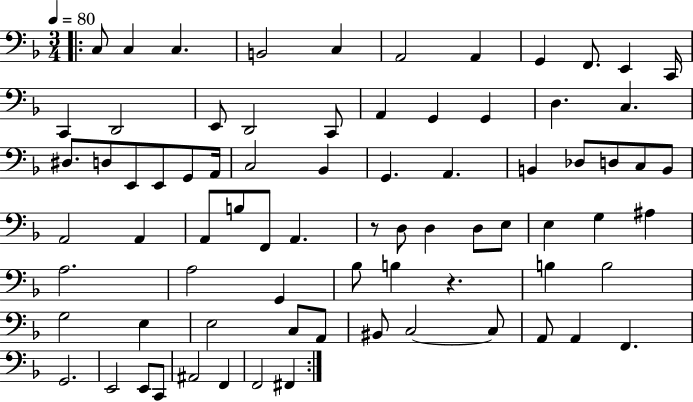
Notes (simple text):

C3/e C3/q C3/q. B2/h C3/q A2/h A2/q G2/q F2/e. E2/q C2/s C2/q D2/h E2/e D2/h C2/e A2/q G2/q G2/q D3/q. C3/q. D#3/e. D3/e E2/e E2/e G2/e A2/s C3/h Bb2/q G2/q. A2/q. B2/q Db3/e D3/e C3/e B2/e A2/h A2/q A2/e B3/e F2/e A2/q. R/e D3/e D3/q D3/e E3/e E3/q G3/q A#3/q A3/h. A3/h G2/q Bb3/e B3/q R/q. B3/q B3/h G3/h E3/q E3/h C3/e A2/e B#2/e C3/h C3/e A2/e A2/q F2/q. G2/h. E2/h E2/e C2/e A#2/h F2/q F2/h F#2/q